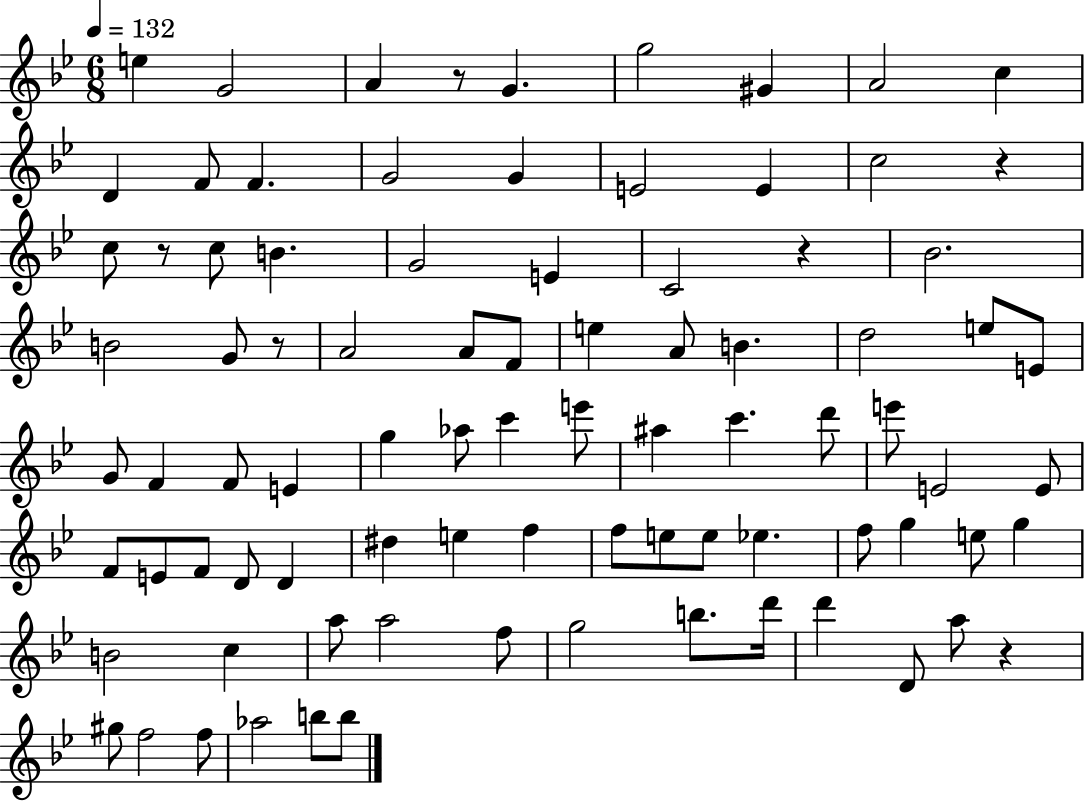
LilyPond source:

{
  \clef treble
  \numericTimeSignature
  \time 6/8
  \key bes \major
  \tempo 4 = 132
  e''4 g'2 | a'4 r8 g'4. | g''2 gis'4 | a'2 c''4 | \break d'4 f'8 f'4. | g'2 g'4 | e'2 e'4 | c''2 r4 | \break c''8 r8 c''8 b'4. | g'2 e'4 | c'2 r4 | bes'2. | \break b'2 g'8 r8 | a'2 a'8 f'8 | e''4 a'8 b'4. | d''2 e''8 e'8 | \break g'8 f'4 f'8 e'4 | g''4 aes''8 c'''4 e'''8 | ais''4 c'''4. d'''8 | e'''8 e'2 e'8 | \break f'8 e'8 f'8 d'8 d'4 | dis''4 e''4 f''4 | f''8 e''8 e''8 ees''4. | f''8 g''4 e''8 g''4 | \break b'2 c''4 | a''8 a''2 f''8 | g''2 b''8. d'''16 | d'''4 d'8 a''8 r4 | \break gis''8 f''2 f''8 | aes''2 b''8 b''8 | \bar "|."
}